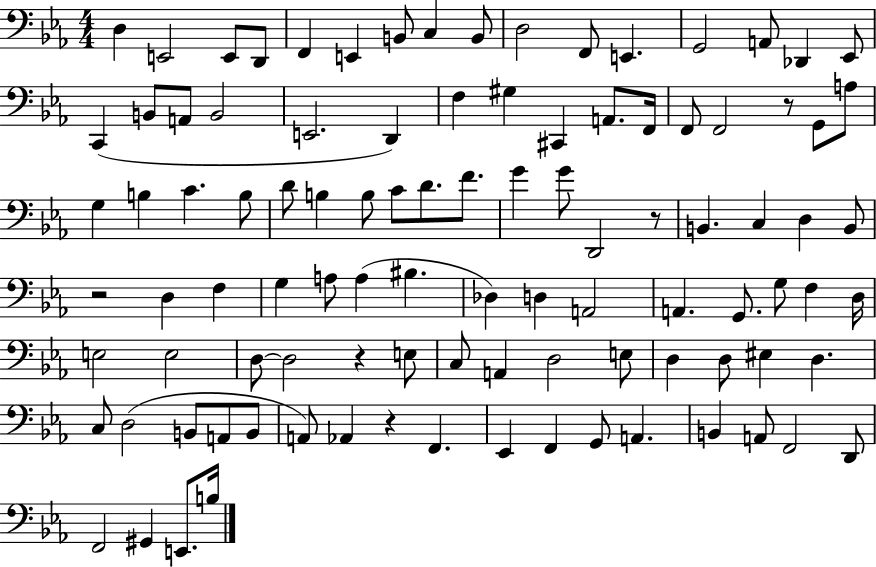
{
  \clef bass
  \numericTimeSignature
  \time 4/4
  \key ees \major
  d4 e,2 e,8 d,8 | f,4 e,4 b,8 c4 b,8 | d2 f,8 e,4. | g,2 a,8 des,4 ees,8 | \break c,4( b,8 a,8 b,2 | e,2. d,4) | f4 gis4 cis,4 a,8. f,16 | f,8 f,2 r8 g,8 a8 | \break g4 b4 c'4. b8 | d'8 b4 b8 c'8 d'8. f'8. | g'4 g'8 d,2 r8 | b,4. c4 d4 b,8 | \break r2 d4 f4 | g4 a8 a4( bis4. | des4) d4 a,2 | a,4. g,8. g8 f4 d16 | \break e2 e2 | d8~ d2 r4 e8 | c8 a,4 d2 e8 | d4 d8 eis4 d4. | \break c8 d2( b,8 a,8 b,8 | a,8) aes,4 r4 f,4. | ees,4 f,4 g,8 a,4. | b,4 a,8 f,2 d,8 | \break f,2 gis,4 e,8. b16 | \bar "|."
}